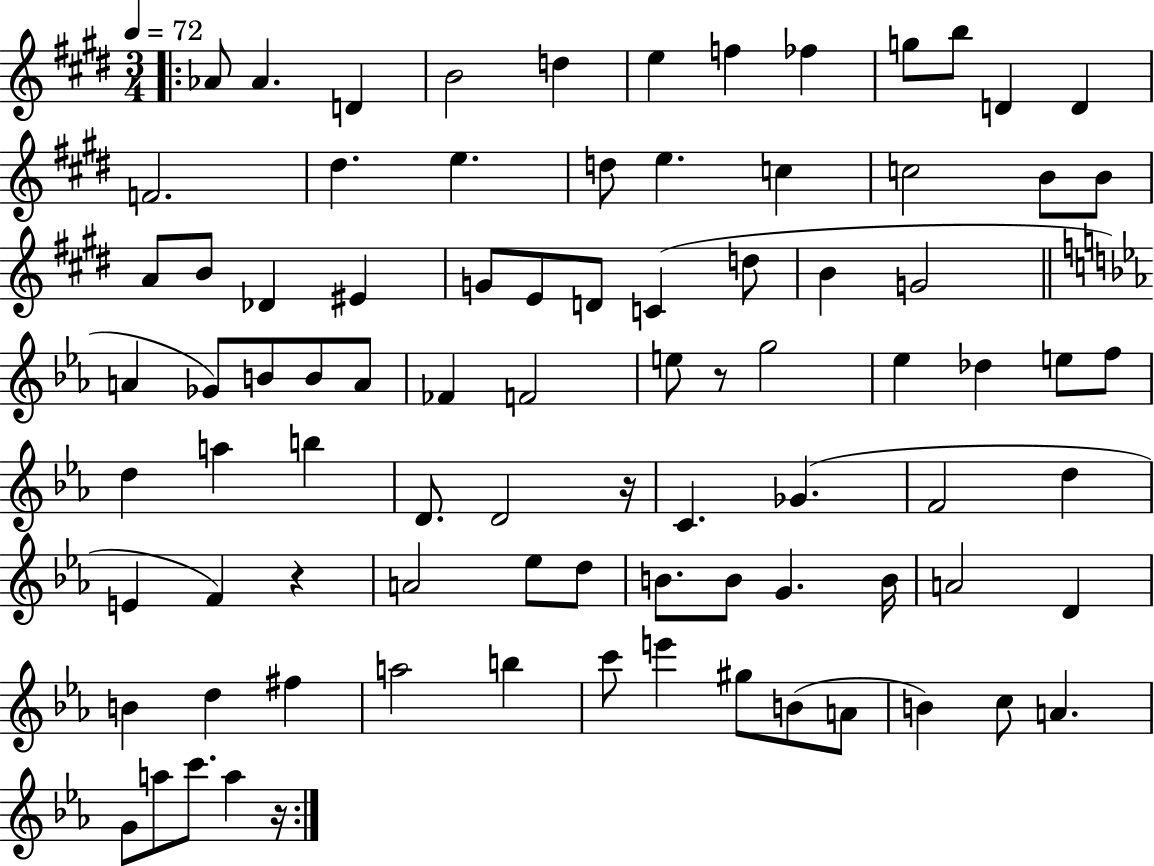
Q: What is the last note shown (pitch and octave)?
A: A5